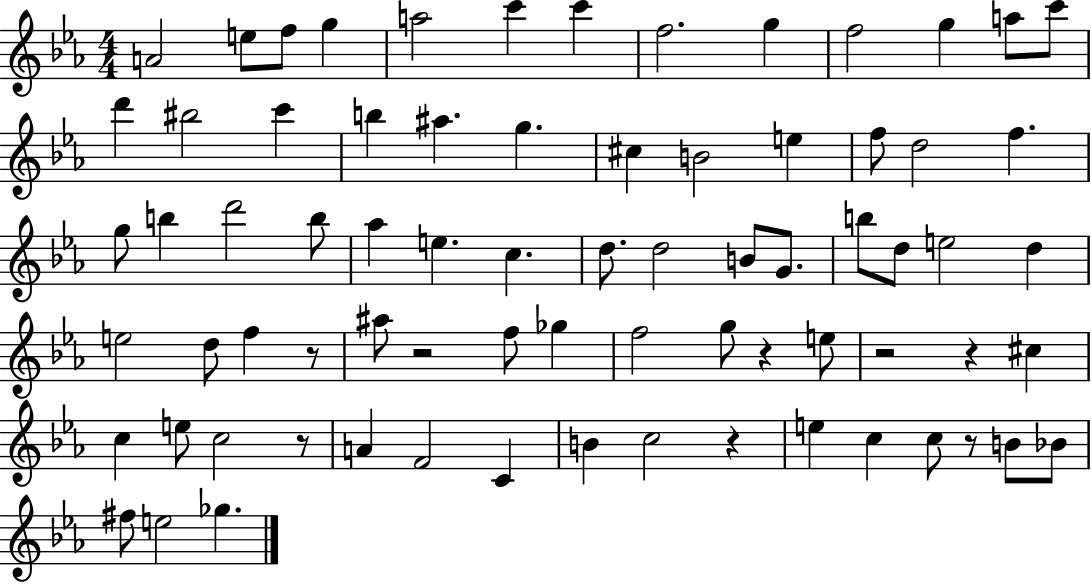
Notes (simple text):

A4/h E5/e F5/e G5/q A5/h C6/q C6/q F5/h. G5/q F5/h G5/q A5/e C6/e D6/q B#5/h C6/q B5/q A#5/q. G5/q. C#5/q B4/h E5/q F5/e D5/h F5/q. G5/e B5/q D6/h B5/e Ab5/q E5/q. C5/q. D5/e. D5/h B4/e G4/e. B5/e D5/e E5/h D5/q E5/h D5/e F5/q R/e A#5/e R/h F5/e Gb5/q F5/h G5/e R/q E5/e R/h R/q C#5/q C5/q E5/e C5/h R/e A4/q F4/h C4/q B4/q C5/h R/q E5/q C5/q C5/e R/e B4/e Bb4/e F#5/e E5/h Gb5/q.